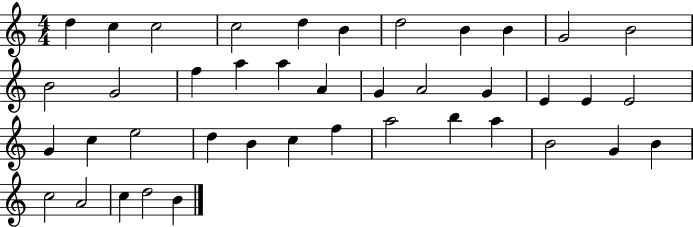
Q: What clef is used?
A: treble